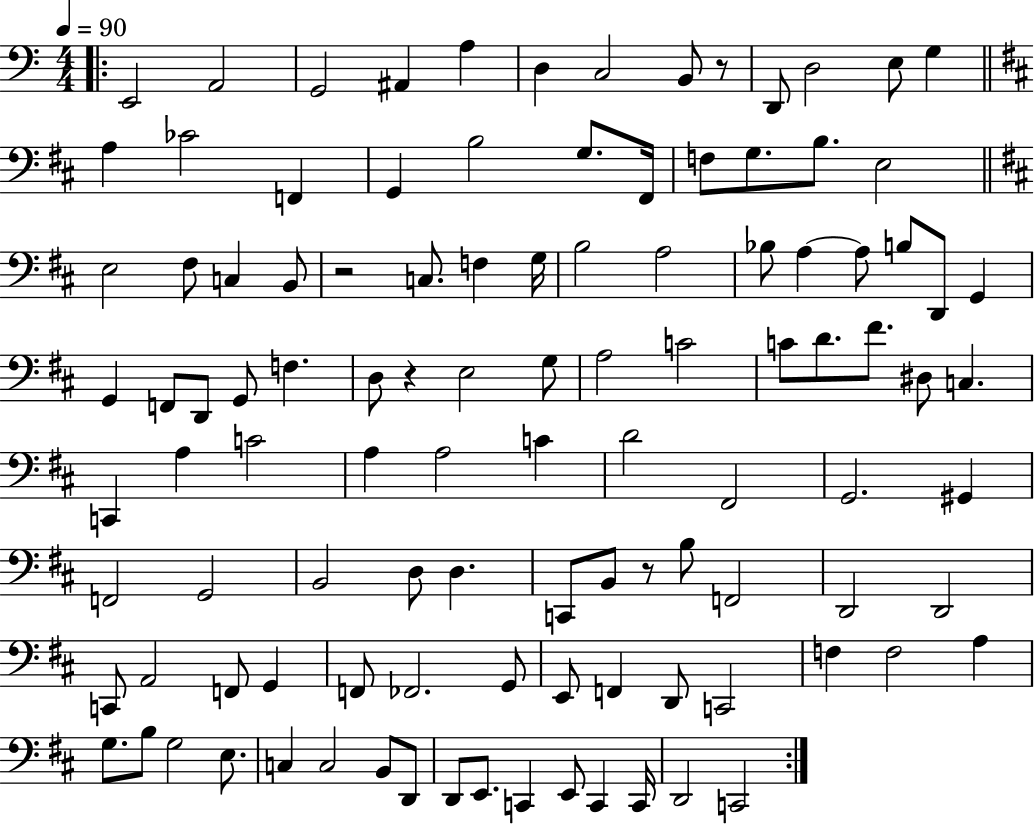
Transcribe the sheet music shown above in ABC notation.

X:1
T:
M:4/4
L:1/8
Q:1/4=90
K:C clef=bass
|: E,,4 A,,4 | G,,4 ^A,,2 =A,2 | D,2 C,4 B,, z | D,, D,4 E, G,2 ||
K:Bm clef=bass
A,2 _C4 =F,,2 | G,,2 B,4 G,3/2 F,,/2 | =F, G,3/2 B,3/2 E,4 ||
K:D clef=bass
E,4 F, =C,2 B,, | z4 =C,3/2 =F,2 G,/2 | B,4 A,4 | _B, A,2- A, =B, D,, G,,2 |
G,,2 =F,, D,, G,, =F,3 | D, z2 E,4 G, | A,4 =C4 | =C D3/2 F3/2 ^D, =C,3 |
=C,,2 A,2 =C4 | A,2 A,4 =C2 | D4 F,,4 | G,,6 ^G,,2 |
=F,,4 G,,4 | B,,4 D, D,3 | =C,, B,, z B, =F,,4 | D,,4 D,,4 |
=C,, A,,4 =F,, G,,2 | =F,, _F,,6 G,, | E,, =F,,2 D,, =C,,4 | =F,2 =F,4 A,2 |
G,3/2 B, G,4 E,3/2 | =C,2 =C,4 B,, D,, | D,, E,,3/2 =C,,2 E,, =C,,2 =C,,/2 | D,,4 =C,,4 :|